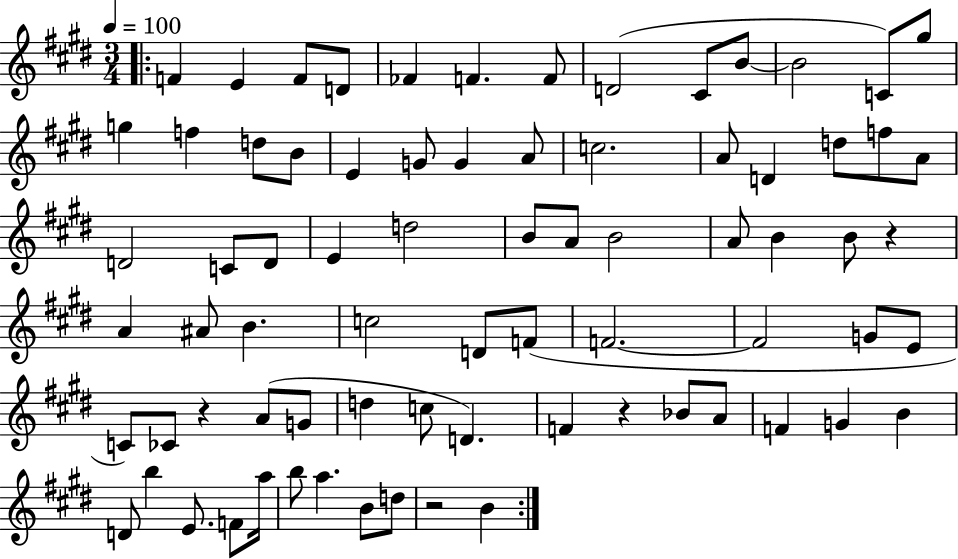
X:1
T:
M:3/4
L:1/8
Q:1/4=100
K:E
|: =F2 E2 =F =D | _F2 =F3 =F | (=D4 C B- | B4 =C) g |
=g2 =f2 =d B | E2 =G =G2 A | =c6 | A =D2 =d =f A |
=D4 =C =D | E2 =d4 | B A B4 | A B2 B z2 |
A2 ^A B3 | =c4 =D (=F | =F6- | =F4 =G E |
=C) _C z2 (A =G | =d2 =c =D3) | =F2 z2 _B A | =F2 =G2 B2 |
=D b2 E3/2 =F a/2 | b a3 B =d | z4 B2 :|